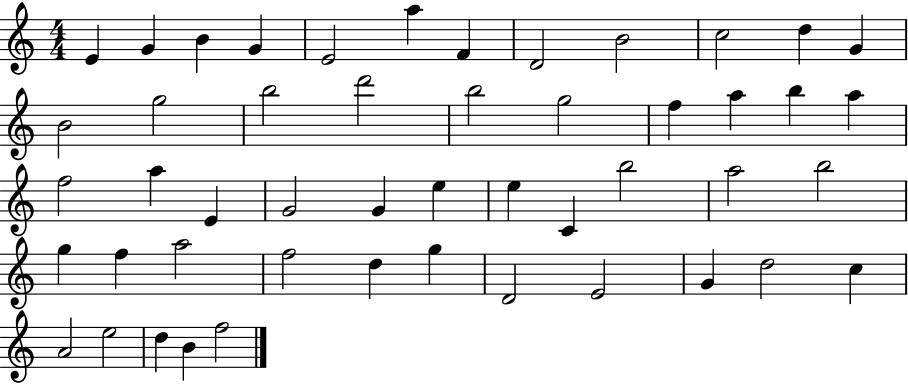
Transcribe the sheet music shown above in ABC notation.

X:1
T:
M:4/4
L:1/8
K:C
E2 G2 B2 G2 | E4 a2 F2 | D4 B4 | c4 d2 G2 |
B4 g4 | b4 d'4 | b4 g4 | f2 a2 b2 a2 |
f4 a2 E2 | G4 G2 e2 | e2 C2 b4 | a4 b4 |
g2 f2 a4 | f4 d2 g2 | D4 E4 | G2 d4 c2 |
A4 e4 | d2 B2 f4 |]